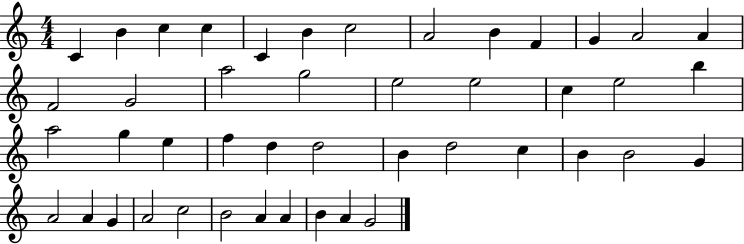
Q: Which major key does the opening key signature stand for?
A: C major